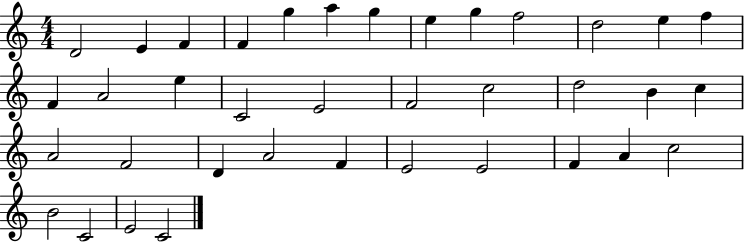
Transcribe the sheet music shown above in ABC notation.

X:1
T:
M:4/4
L:1/8
K:C
D4 E2 F2 | F2 g2 a2 g2 | e2 g2 f4 | d4 e2 f2 |
F2 A4 e2 | C4 E4 | F4 c4 | d4 B2 c2 |
A4 F4 | D2 A4 F2 | E4 E4 | F2 A2 c4 |
B4 C4 | E4 C4 |]